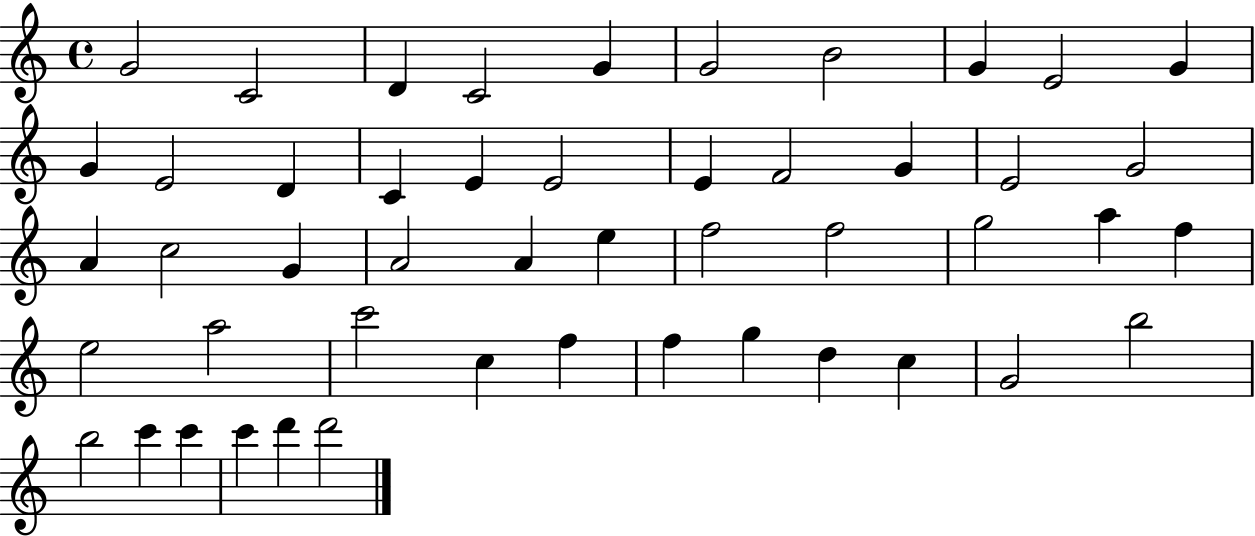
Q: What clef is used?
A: treble